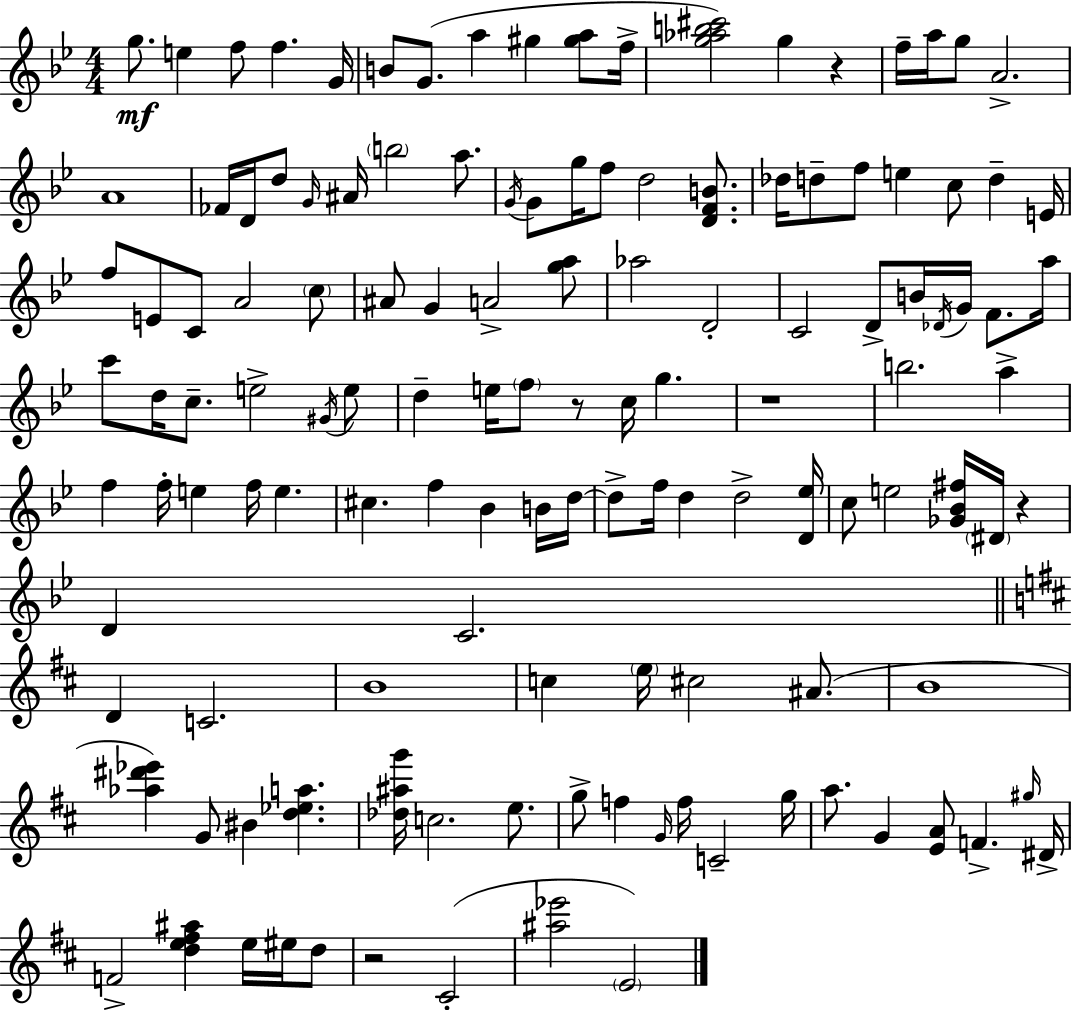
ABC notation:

X:1
T:
M:4/4
L:1/8
K:Bb
!mf!g3/2 =e2 f f3 G/2 | =B (G3/2 a2 ^g2 [^ga] !accent!f/2 | [g_a=b^c']4) g2 z2 | !tenuto!f/2 a/2 g !accent!A6 |
A8 | _F/2 D/2 d {G/2} ^A/2 =b4 =a3/2 | {/G/2} G g/2 f d4 [DF=B]3/2 | _d/2 !tenuto!=d f =e2 c !tenuto!=d2 =E/2 |
f =E C A4 c | ^A G2 !accent!=A4 [g=a] | _a4 .D4 | C4 !accent!D =B/2 {/_D/2} G/2 F3/2 a/2 |
c' d/2 !tenuto!c3/2 !accent!=e4 {/^G/2} =e | !tenuto!d2 =e/2 f z c/2 g3 | z8 | =b6 !accent!a2 |
f2 .f/2 =e2 f/2 =e3 | ^c3 f2 B2 =B/2 d/2- | !accent!d f/2 d2 !accent!d4 [De]/2 | c =e4 [_GB^f]/2 ^D/2 z2 |
D2 C6 ||
K:D
D2 =C6 | B8 | =c2 e/2 ^c4 (^A3/2 | B8 |
[_a^d'_e']2) G ^B2 [=d_e=a]3 | [_d^ag']/2 =c6 e3/2 | !accent!g =f2 {G/2} =f/2 !tenuto!=C4 g/2 | a3/2 G2 [EA] !accent!=F3 {^g/2} !accent!^D/2 |
!accent!=F4 [de^f^a]2 e/2 ^e/2 d | z4 (.C4 | [^a_e']4 =E4) |]